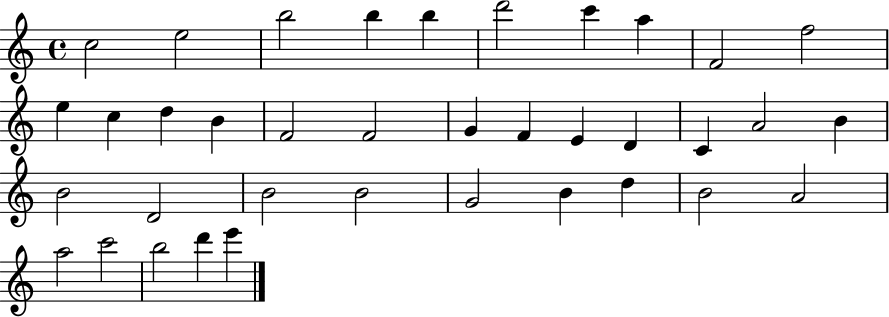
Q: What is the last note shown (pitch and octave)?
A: E6